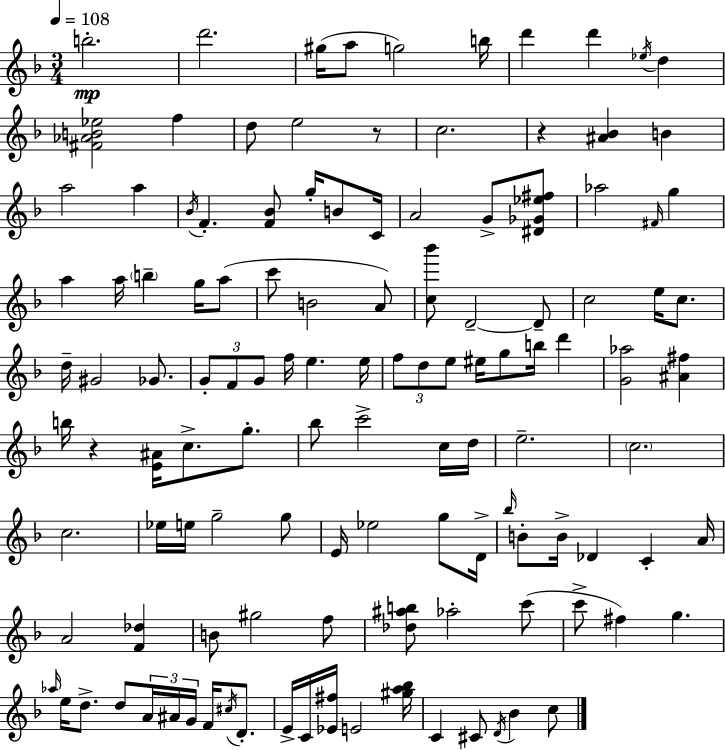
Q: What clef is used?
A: treble